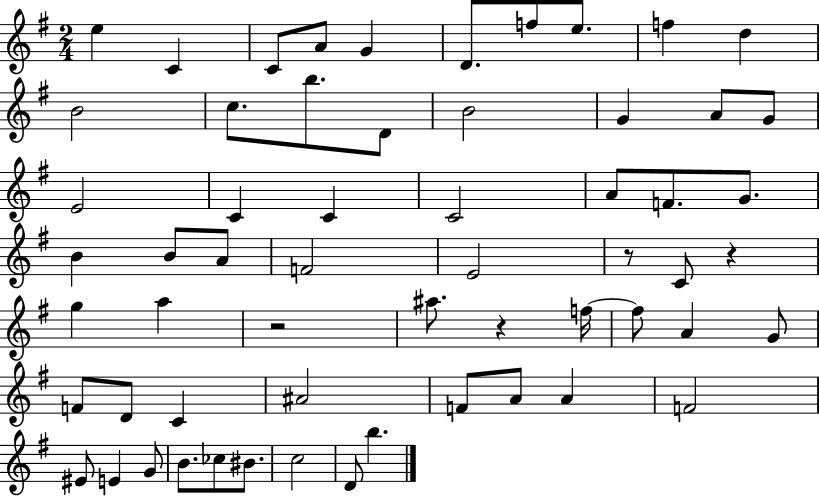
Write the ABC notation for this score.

X:1
T:
M:2/4
L:1/8
K:G
e2 C2 | C A G2 | D3/2 =f e3/2 | =f2 d2 |
B4 | c3/2 b3/2 D | B4 | G2 A G |
E4 | C2 C2 | C4 | A =F3/2 G3/2 |
B2 B A | =F4 | E4 | z C z2 |
g2 a2 | z4 | ^a3/2 z2 =f/2- | =f A2 G |
=F D C2 | ^A4 | =F A A2 | =F4 |
^E =E2 G | B3/2 _c ^B3/2 | c4 | D b3 |]